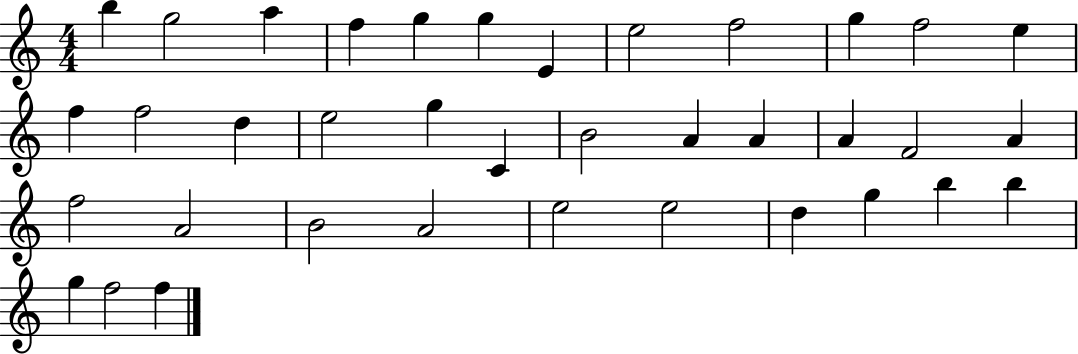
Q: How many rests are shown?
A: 0